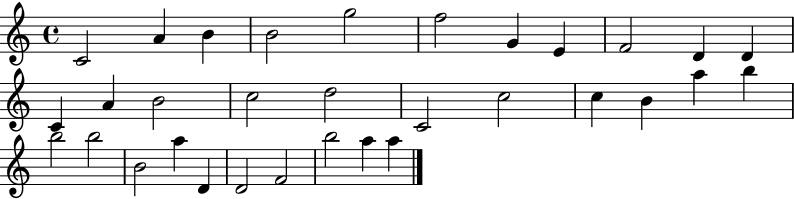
X:1
T:
M:C
L:1/8
K:C
C4 A2 B2 | B4 g4 | f4 G2 E2 | F4 D2 D2 |
C2 A2 B4 | c4 d4 | C4 c4 | c2 B2 a2 b2 |
b4 b4 | B4 a2 D2 | D4 F4 | b4 a2 a2 |]